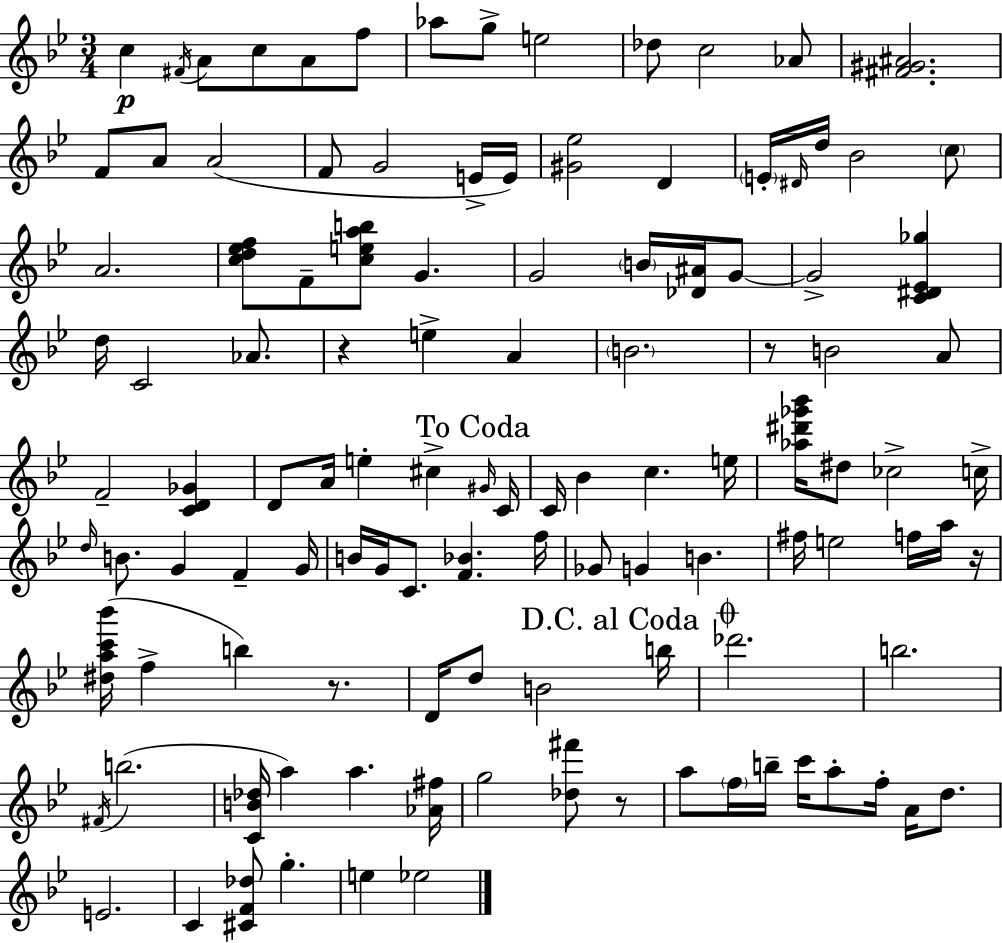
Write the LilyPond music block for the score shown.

{
  \clef treble
  \numericTimeSignature
  \time 3/4
  \key g \minor
  c''4\p \acciaccatura { fis'16 } a'8 c''8 a'8 f''8 | aes''8 g''8-> e''2 | des''8 c''2 aes'8 | <fis' gis' ais'>2. | \break f'8 a'8 a'2( | f'8 g'2 e'16-> e'16) | <gis' ees''>2 d'4 | \parenthesize e'16-. \grace { dis'16 } d''16 bes'2 \parenthesize c''8 | \break a'2. | <c'' d'' ees'' f''>8 f'8-- <c'' e'' a'' b''>8 g'4. | g'2 \parenthesize b'16 <des' ais'>16 g'8~ | g'2-> <c' dis' ees' ges''>4 | \break d''16 c'2 aes'8. | r4 e''4-> a'4 | \parenthesize b'2. | r8 b'2 a'8 | \break f'2-- <c' d' ges'>4 | d'8 a'16 e''4-. cis''4-> \grace { gis'16 } c'16 | \once \override Score.RehearsalMark.break-visibility = #begin-of-line-invisible \once \override Score.RehearsalMark.self-alignment-X = #RIGHT \mark "To Coda" c'16 bes'4 c''4. e''16 | <aes'' dis''' ges''' bes'''>16 dis''8 ces''2-> c''16-> | \break \grace { d''16 } b'8. g'4 f'4-- g'16 | b'16 g'16 c'8. <f' bes'>4. f''16 | ges'8 g'4 b'4. | fis''16 e''2 f''16 a''16 r16 | \break <dis'' a'' c''' bes'''>16( f''4-> b''4) r8. | d'16 d''8 b'2 b''16 | \once \override Score.RehearsalMark.break-visibility = #begin-of-line-invisible \once \override Score.RehearsalMark.self-alignment-X = #RIGHT \mark "D.C. al Coda" <>^\markup { \musicglyph "scripts.coda" } des'''2. | b''2. | \break \acciaccatura { fis'16 }( b''2. | <c' b' des''>16 a''4) a''4. <aes' fis''>16 | g''2 <des'' fis'''>8 r8 | a''8 \parenthesize f''16 b''16-- c'''16 a''8-. f''16-. a'16 d''8. | \break e'2. | c'4 <cis' f' des''>8 g''4.-. | e''4 ees''2 | \bar "|."
}